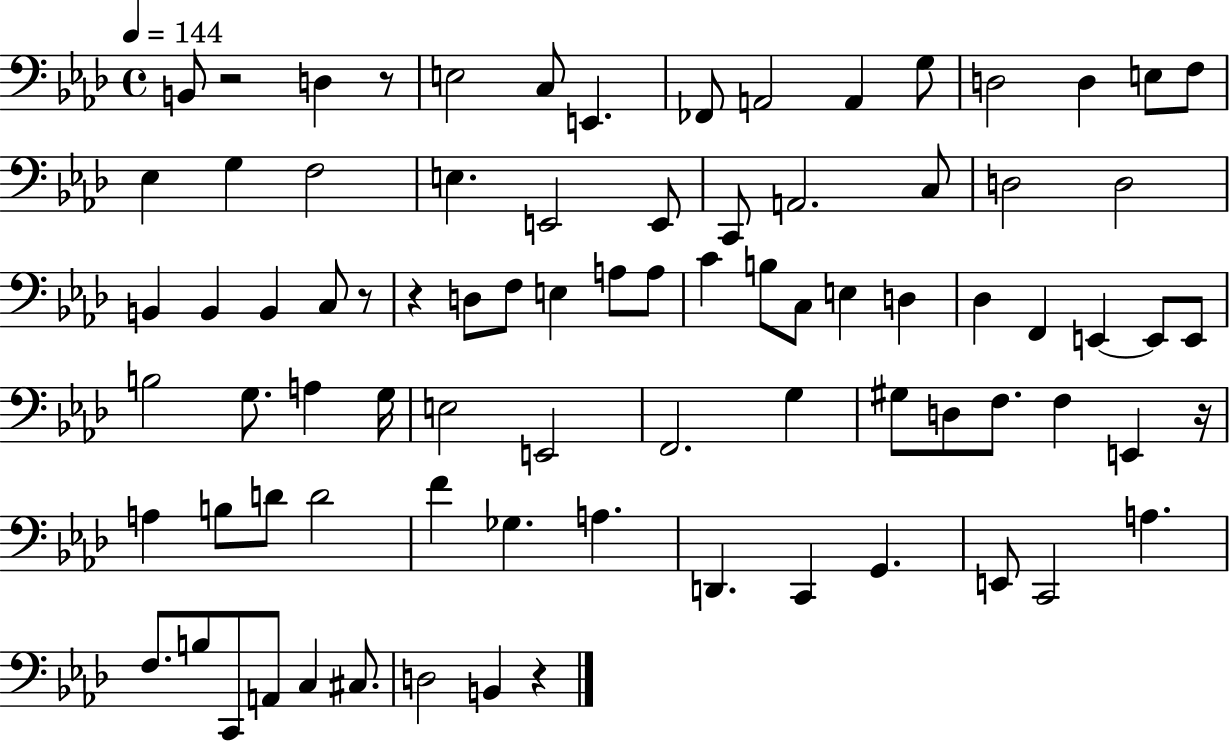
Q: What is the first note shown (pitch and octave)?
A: B2